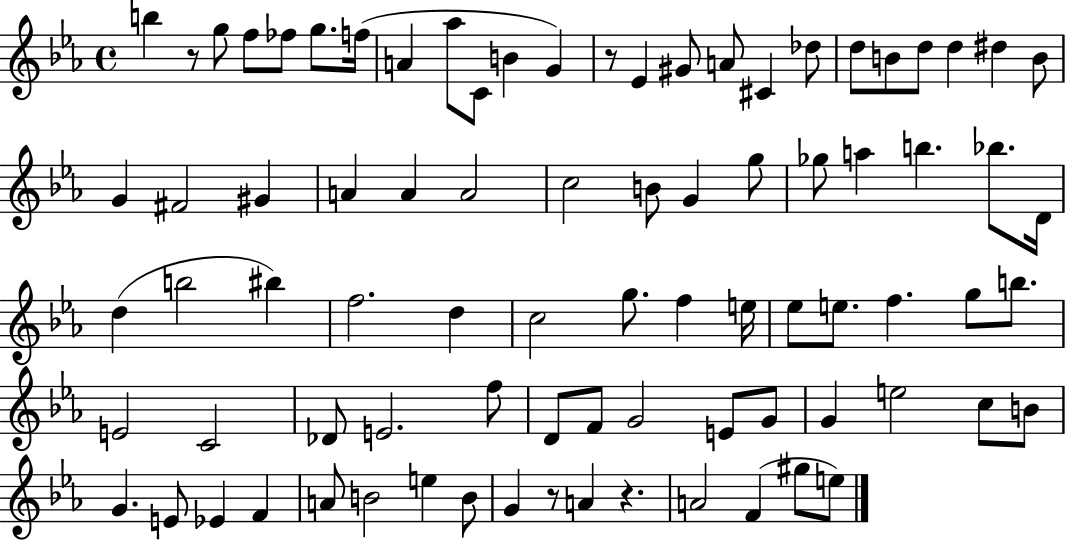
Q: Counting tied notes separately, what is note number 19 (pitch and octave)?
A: D5